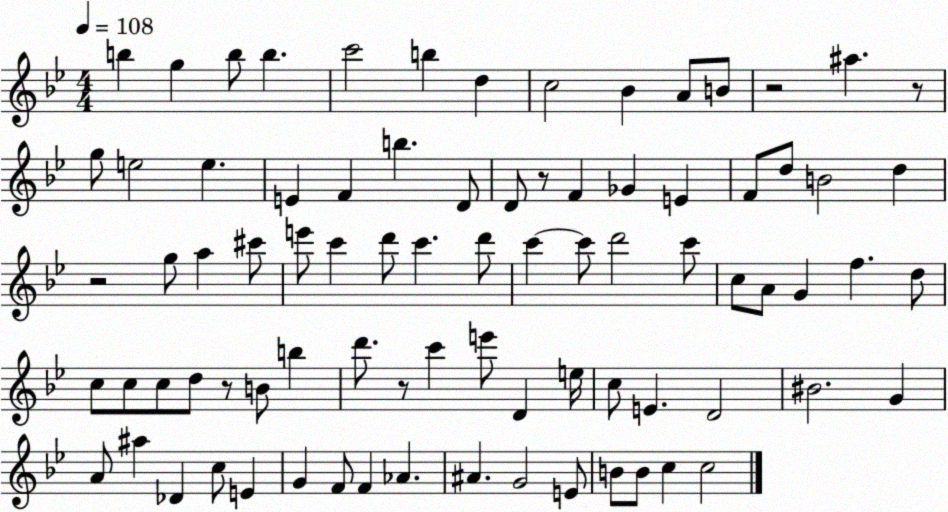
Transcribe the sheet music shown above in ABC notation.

X:1
T:
M:4/4
L:1/8
Q:1/4=108
K:Bb
=b2 g2 =b =b3 | c'4 =b2 d2 | c4 B2 A =B | z4 ^a3 z |
g =e4 =e3 | =E2 F2 =b3 D | D z F2 _G2 =E2 | F d =B4 d2 |
z4 g a2 ^c' | =e' c'2 d' c'3 d' | c'2- c' d'4 c' | c A G2 f3 d |
c c c d z =B =b2 | d'3/2 z c'2 =e' D2 =e/2 | c =E3 D4 | ^B6 G2 |
A ^a2 _D2 c =E2 | G2 F F2 _A3 | ^A3 G4 =E | =B =B c2 c4 |]